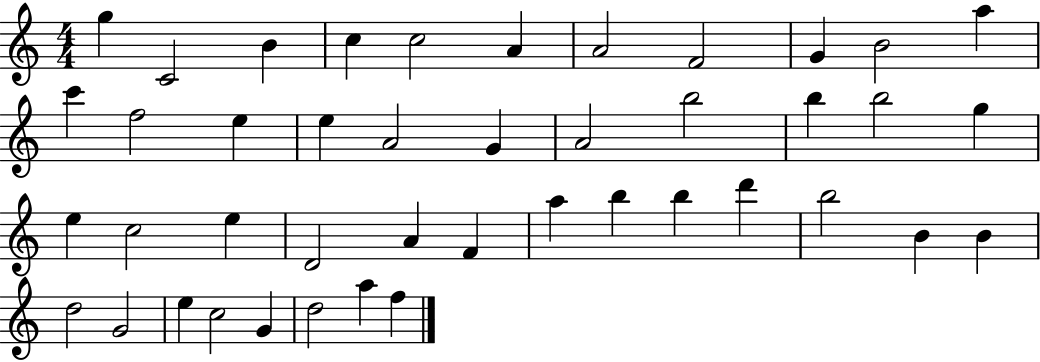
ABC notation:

X:1
T:
M:4/4
L:1/8
K:C
g2 C4 B2 | c2 c4 A2 | A4 F4 | G2 B4 a2 |
c'2 f4 e2 | e2 A4 G2 | A4 b4 | b2 b4 g2 |
e2 c4 e2 | D4 A2 F2 | a2 b2 b2 d'2 | b4 B2 B2 |
d4 G4 | e2 c4 G2 | d4 a2 f2 |]